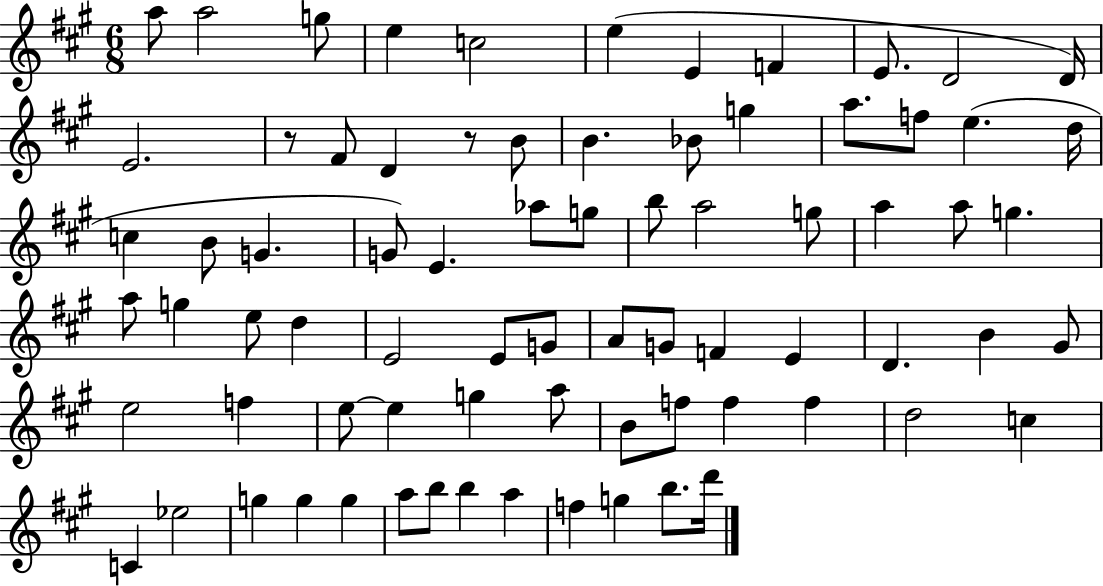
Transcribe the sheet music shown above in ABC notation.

X:1
T:
M:6/8
L:1/8
K:A
a a4 =g | e2 =c4 | (e2 E2 =F2 | E3/2 D4 D/2) |
E6 | z F D2 z B | B3 _B =g2 | a3/2 =f (e3 d/2 |
=c2 B =G3 | =G) E3 _a =g | b a4 =g | a2 a =g3 |
a =g2 e d2 | E4 E =G | A =G =F2 E2 | D3 B2 G |
e4 =f2 | e- e2 =g2 a | B =f =f2 =f2 | d4 =c2 |
=C2 _e4 | =g2 =g2 =g2 | a b b2 a2 | =f2 =g2 b3/2 d'/2 |]